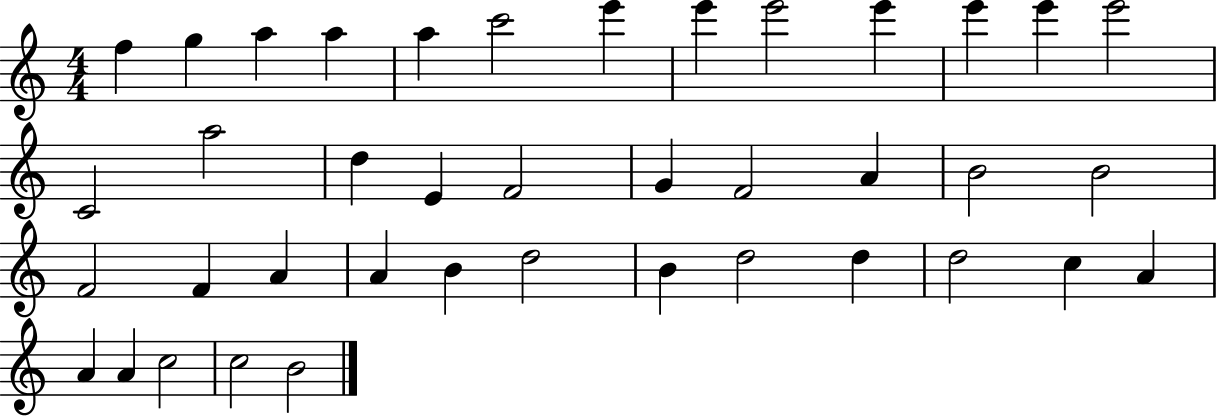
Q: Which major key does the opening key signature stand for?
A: C major